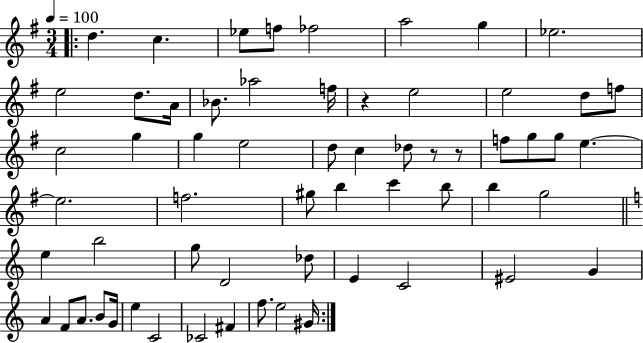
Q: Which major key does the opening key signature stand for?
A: G major